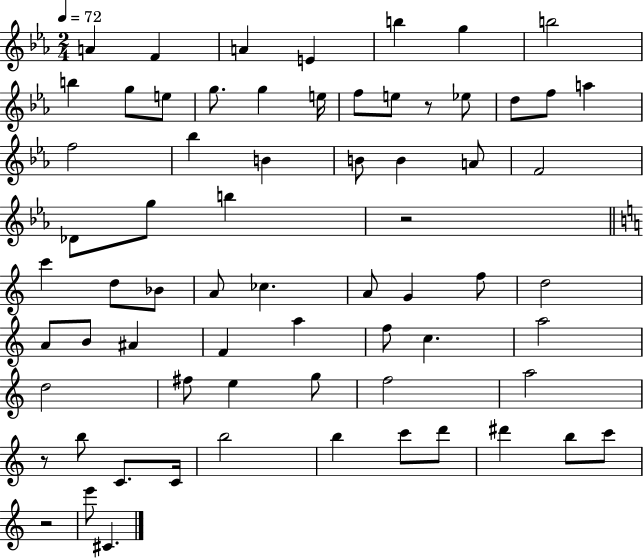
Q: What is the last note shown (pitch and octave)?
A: C#4